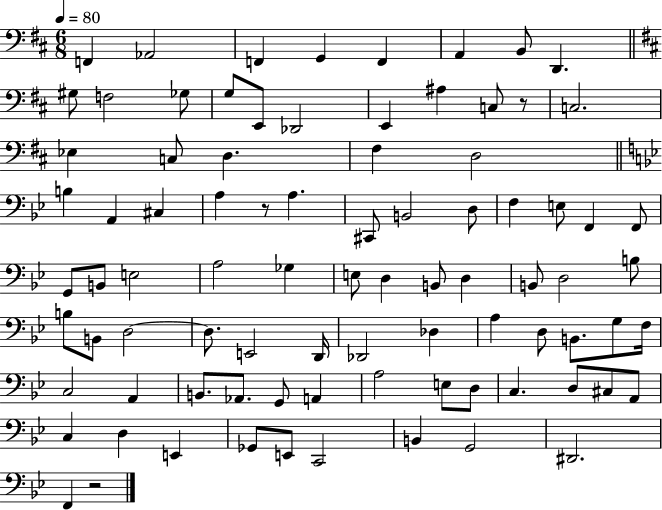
{
  \clef bass
  \numericTimeSignature
  \time 6/8
  \key d \major
  \tempo 4 = 80
  f,4 aes,2 | f,4 g,4 f,4 | a,4 b,8 d,4. | \bar "||" \break \key d \major gis8 f2 ges8 | g8 e,8 des,2 | e,4 ais4 c8 r8 | c2. | \break ees4 c8 d4. | fis4 d2 | \bar "||" \break \key g \minor b4 a,4 cis4 | a4 r8 a4. | cis,8 b,2 d8 | f4 e8 f,4 f,8 | \break g,8 b,8 e2 | a2 ges4 | e8 d4 b,8 d4 | b,8 d2 b8 | \break b8 b,8 d2~ | d8. e,2 d,16 | des,2 des4 | a4 d8 b,8. g8 f16 | \break c2 a,4 | b,8. aes,8. g,8 a,4 | a2 e8 d8 | c4. d8 cis8 a,8 | \break c4 d4 e,4 | ges,8 e,8 c,2 | b,4 g,2 | dis,2. | \break f,4 r2 | \bar "|."
}